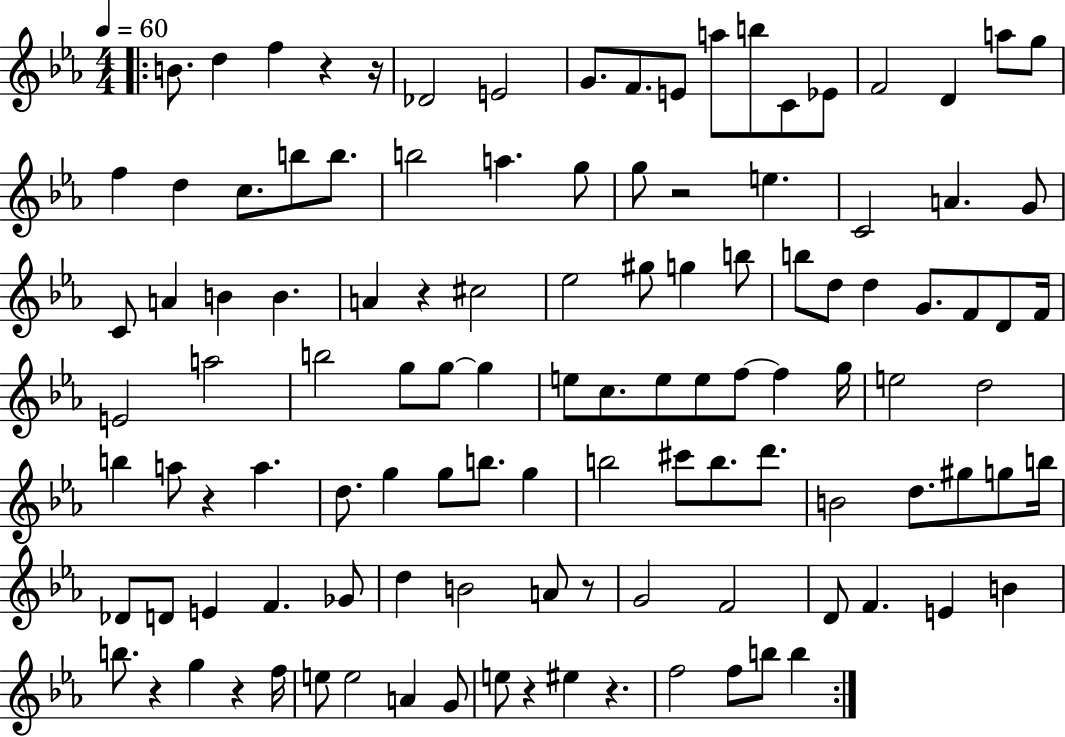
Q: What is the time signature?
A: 4/4